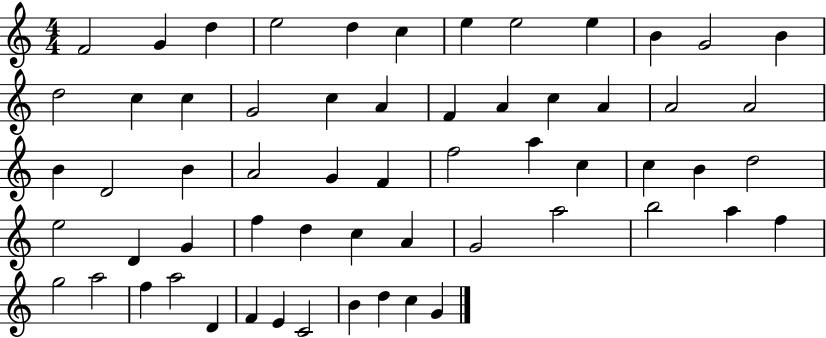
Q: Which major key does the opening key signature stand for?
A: C major